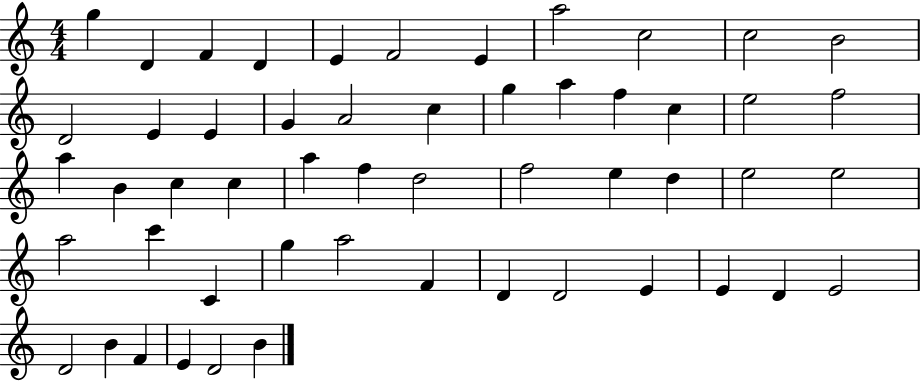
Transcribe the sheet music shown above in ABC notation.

X:1
T:
M:4/4
L:1/8
K:C
g2 D2 F2 D2 | E2 F4 E2 | a4 c4 | c4 B4 |
D4 E2 E2 | G2 A4 c2 | g2 a2 f2 c2 | e4 f4 |
a2 B2 c2 c2 | a2 f2 d4 | f4 e2 d2 | e4 e4 |
a4 c'2 C2 | g2 a4 F2 | D2 D4 E2 | E2 D2 E4 |
D4 B2 F2 | E2 D4 B2 |]